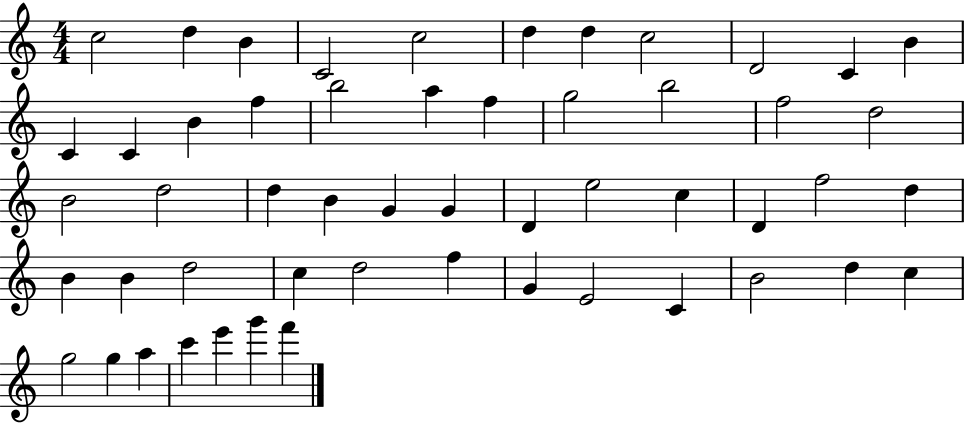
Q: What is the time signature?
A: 4/4